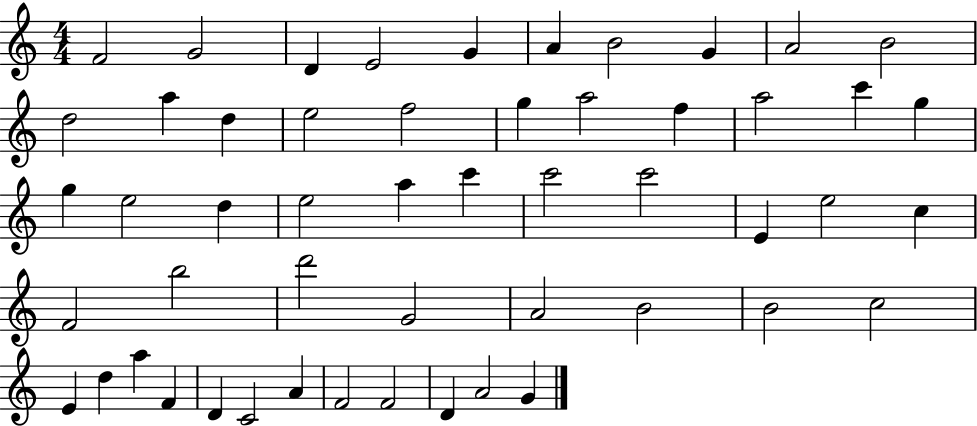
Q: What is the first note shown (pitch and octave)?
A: F4